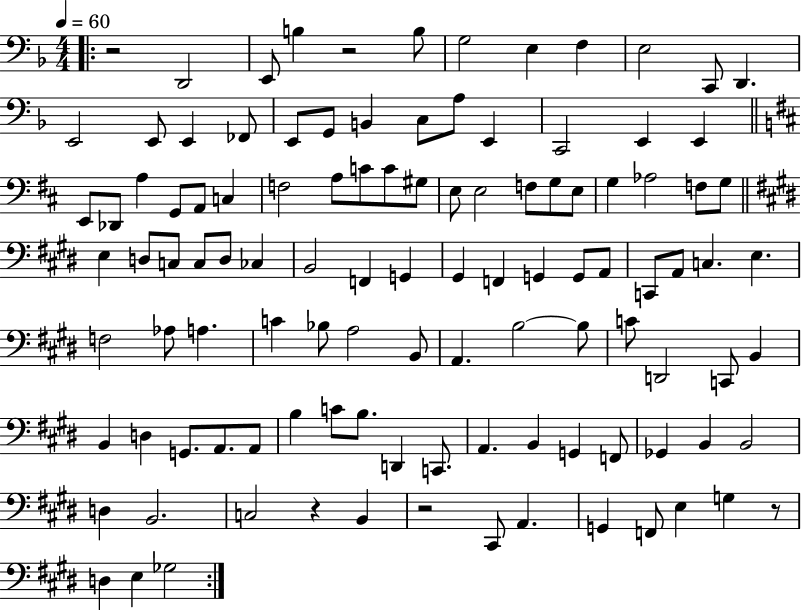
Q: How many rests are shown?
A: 5